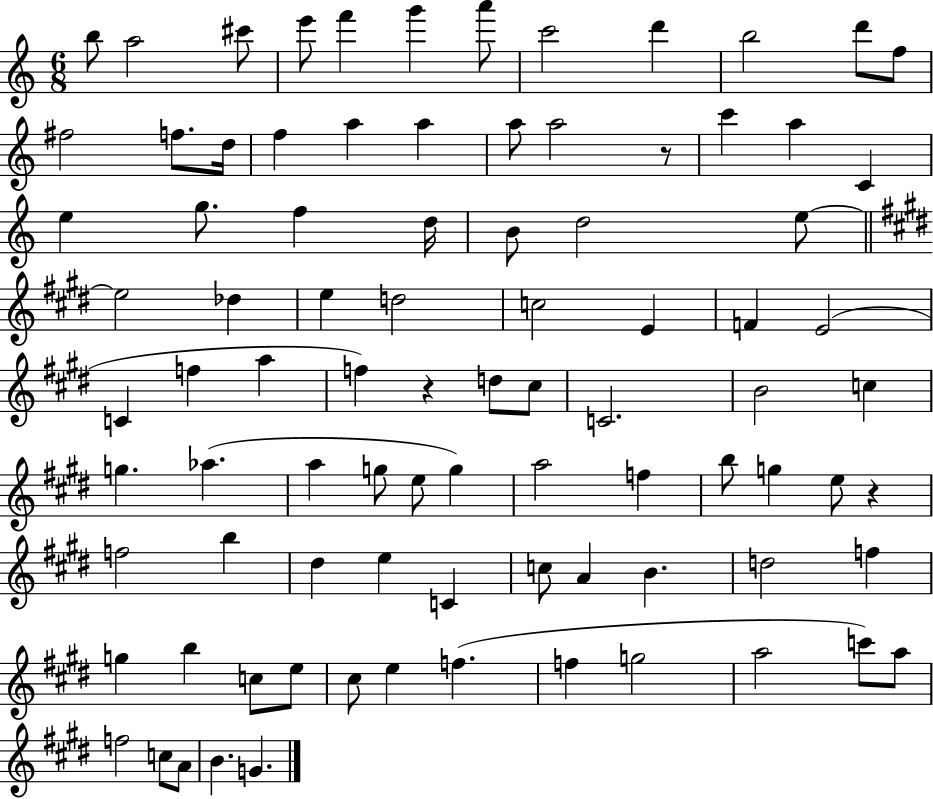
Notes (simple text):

B5/e A5/h C#6/e E6/e F6/q G6/q A6/e C6/h D6/q B5/h D6/e F5/e F#5/h F5/e. D5/s F5/q A5/q A5/q A5/e A5/h R/e C6/q A5/q C4/q E5/q G5/e. F5/q D5/s B4/e D5/h E5/e E5/h Db5/q E5/q D5/h C5/h E4/q F4/q E4/h C4/q F5/q A5/q F5/q R/q D5/e C#5/e C4/h. B4/h C5/q G5/q. Ab5/q. A5/q G5/e E5/e G5/q A5/h F5/q B5/e G5/q E5/e R/q F5/h B5/q D#5/q E5/q C4/q C5/e A4/q B4/q. D5/h F5/q G5/q B5/q C5/e E5/e C#5/e E5/q F5/q. F5/q G5/h A5/h C6/e A5/e F5/h C5/e A4/e B4/q. G4/q.